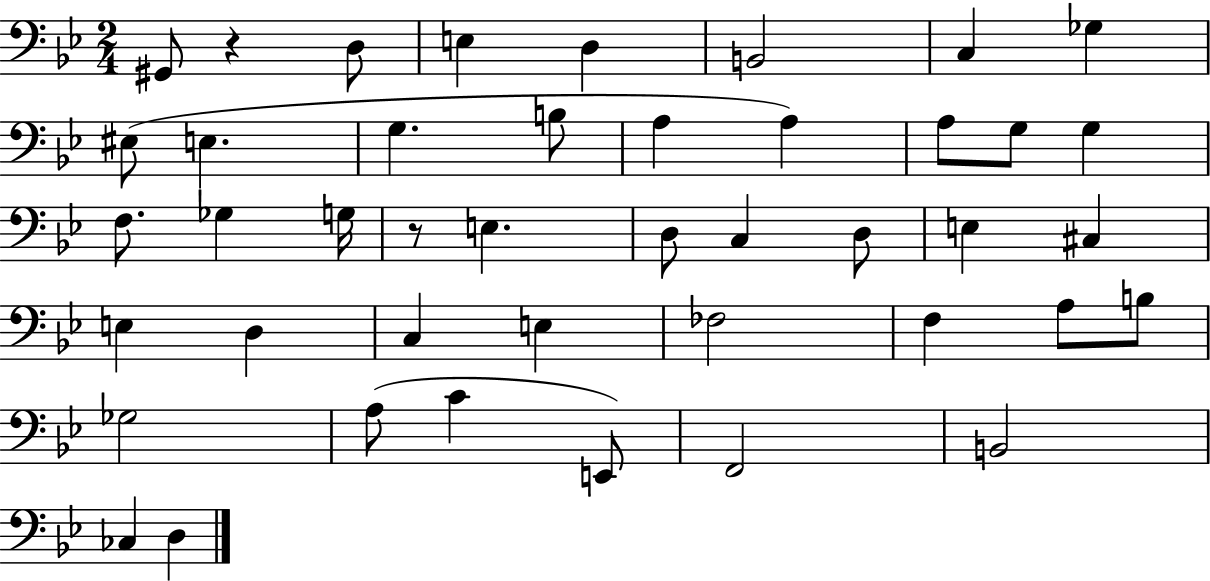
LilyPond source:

{
  \clef bass
  \numericTimeSignature
  \time 2/4
  \key bes \major
  gis,8 r4 d8 | e4 d4 | b,2 | c4 ges4 | \break eis8( e4. | g4. b8 | a4 a4) | a8 g8 g4 | \break f8. ges4 g16 | r8 e4. | d8 c4 d8 | e4 cis4 | \break e4 d4 | c4 e4 | fes2 | f4 a8 b8 | \break ges2 | a8( c'4 e,8) | f,2 | b,2 | \break ces4 d4 | \bar "|."
}